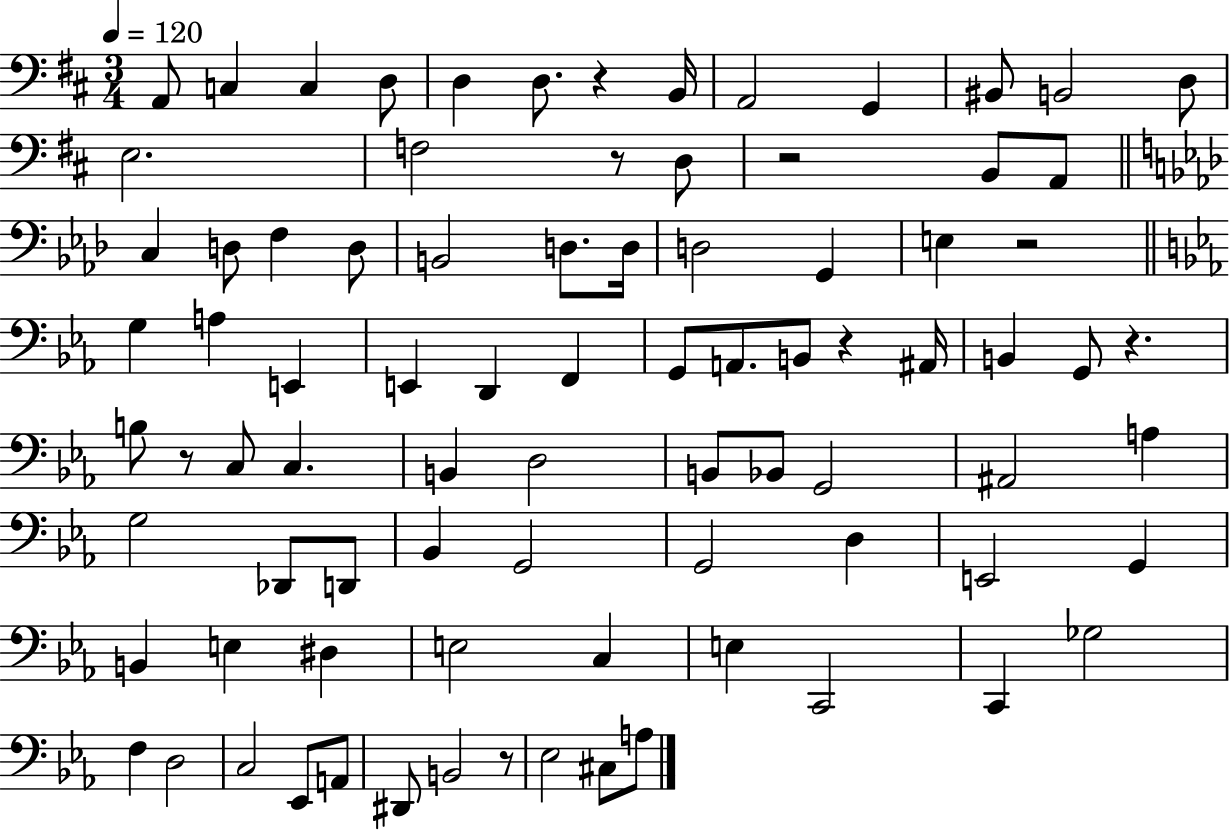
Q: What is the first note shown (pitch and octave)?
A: A2